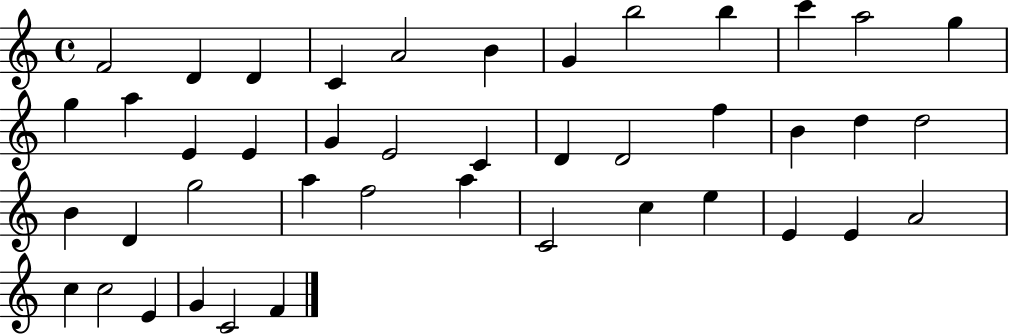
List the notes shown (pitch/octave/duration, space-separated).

F4/h D4/q D4/q C4/q A4/h B4/q G4/q B5/h B5/q C6/q A5/h G5/q G5/q A5/q E4/q E4/q G4/q E4/h C4/q D4/q D4/h F5/q B4/q D5/q D5/h B4/q D4/q G5/h A5/q F5/h A5/q C4/h C5/q E5/q E4/q E4/q A4/h C5/q C5/h E4/q G4/q C4/h F4/q